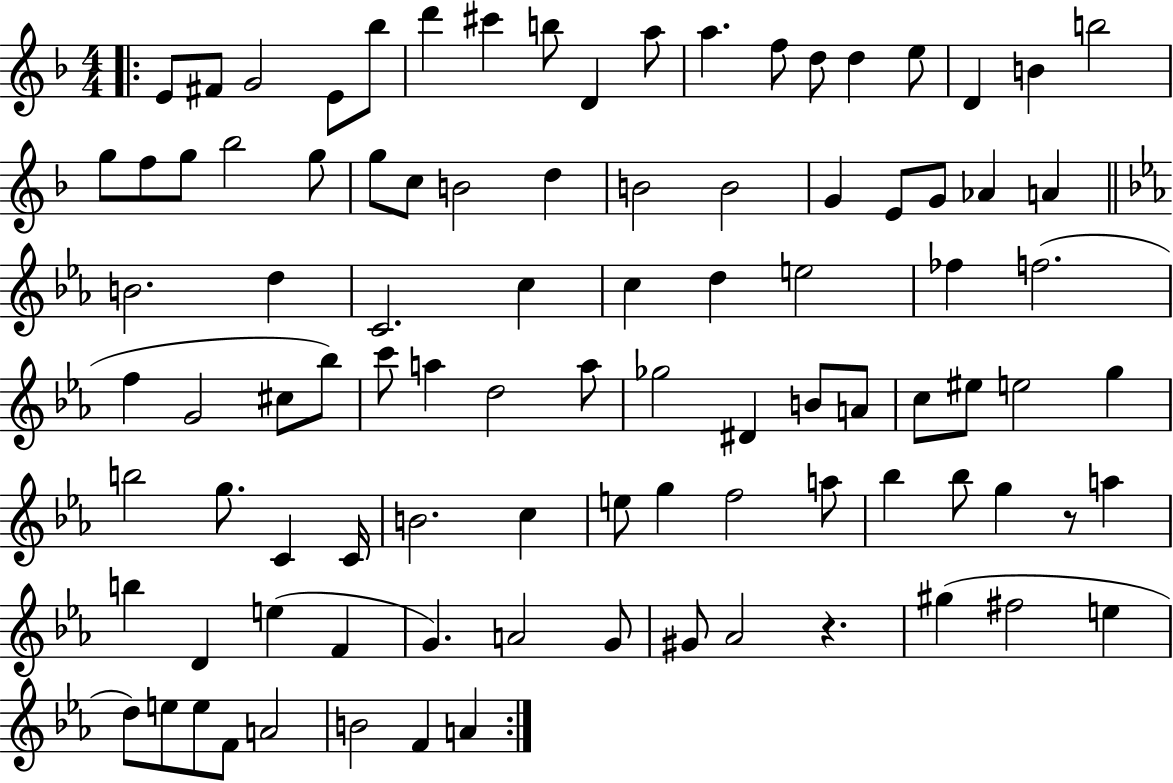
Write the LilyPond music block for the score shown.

{
  \clef treble
  \numericTimeSignature
  \time 4/4
  \key f \major
  \repeat volta 2 { \bar ".|:" e'8 fis'8 g'2 e'8 bes''8 | d'''4 cis'''4 b''8 d'4 a''8 | a''4. f''8 d''8 d''4 e''8 | d'4 b'4 b''2 | \break g''8 f''8 g''8 bes''2 g''8 | g''8 c''8 b'2 d''4 | b'2 b'2 | g'4 e'8 g'8 aes'4 a'4 | \break \bar "||" \break \key ees \major b'2. d''4 | c'2. c''4 | c''4 d''4 e''2 | fes''4 f''2.( | \break f''4 g'2 cis''8 bes''8) | c'''8 a''4 d''2 a''8 | ges''2 dis'4 b'8 a'8 | c''8 eis''8 e''2 g''4 | \break b''2 g''8. c'4 c'16 | b'2. c''4 | e''8 g''4 f''2 a''8 | bes''4 bes''8 g''4 r8 a''4 | \break b''4 d'4 e''4( f'4 | g'4.) a'2 g'8 | gis'8 aes'2 r4. | gis''4( fis''2 e''4 | \break d''8) e''8 e''8 f'8 a'2 | b'2 f'4 a'4 | }
}